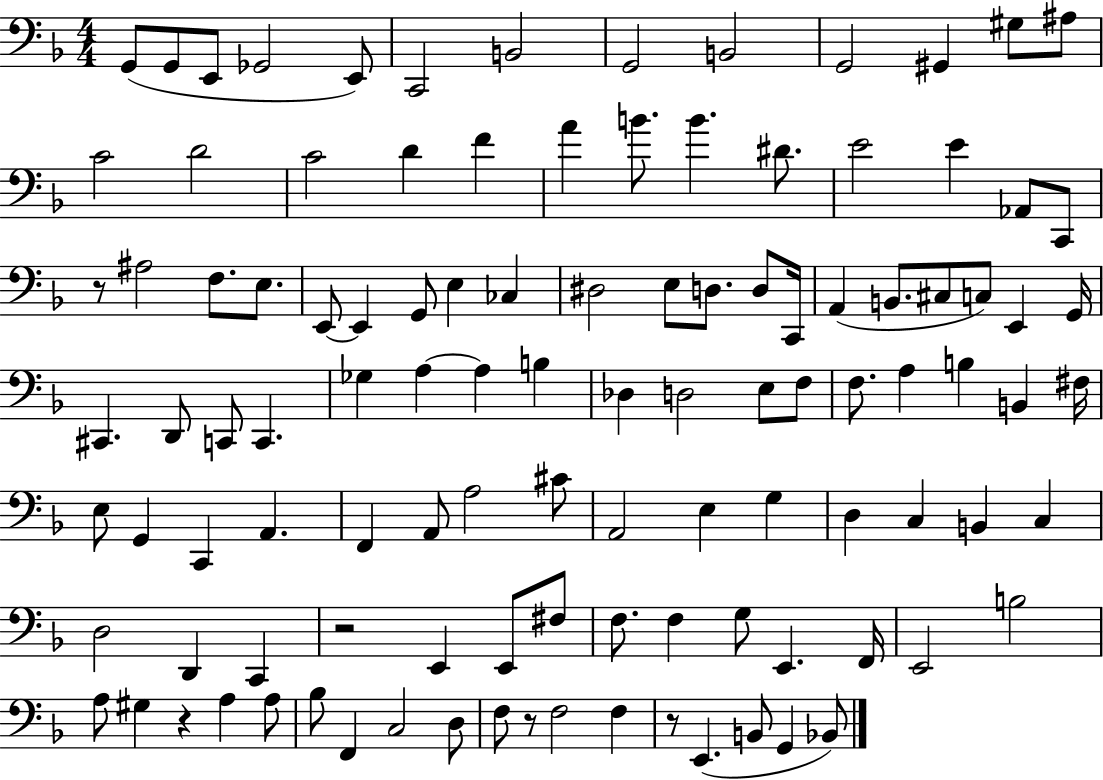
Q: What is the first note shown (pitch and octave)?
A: G2